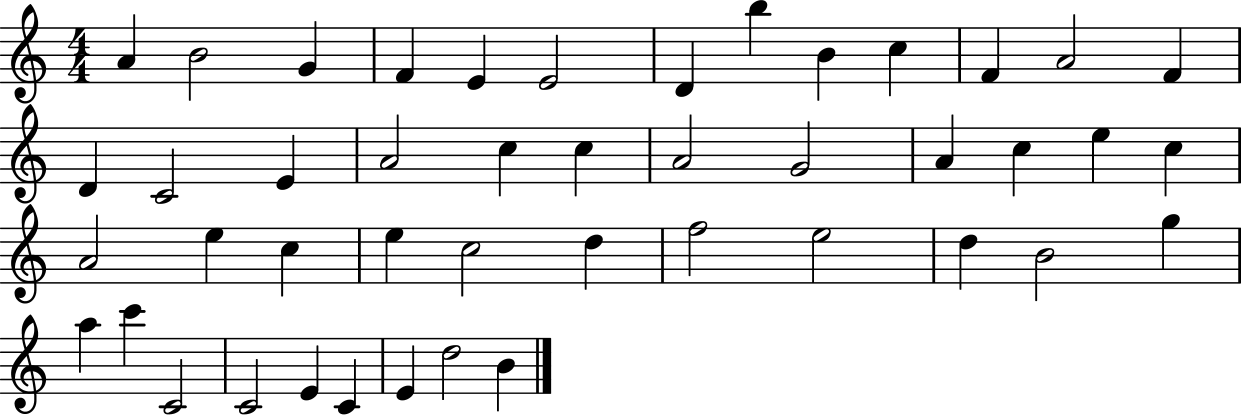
X:1
T:
M:4/4
L:1/8
K:C
A2 B4 G2 | F2 E2 E4 | D2 b2 B2 c2 | F2 A4 F2 |
D2 C4 E2 | A4 c2 c2 | A4 G4 | A2 c2 e2 c2 |
A4 e2 c2 | e2 c4 d2 | f4 e4 | d2 B4 g2 |
a2 c'2 C4 | C4 E2 C2 | E2 d4 B2 |]